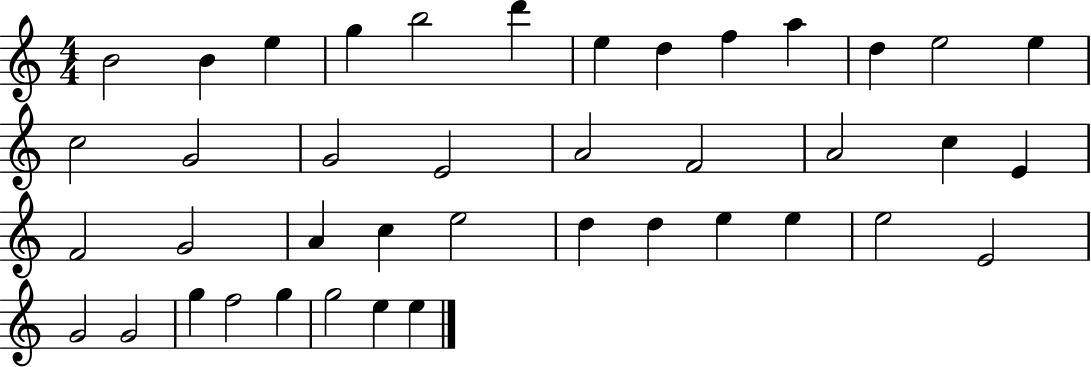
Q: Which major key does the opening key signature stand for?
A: C major